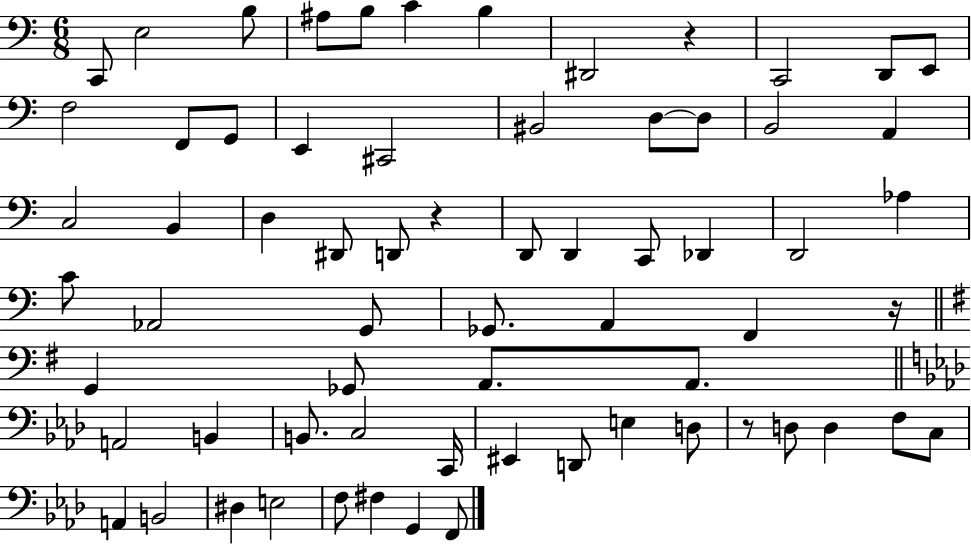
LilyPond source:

{
  \clef bass
  \numericTimeSignature
  \time 6/8
  \key c \major
  c,8 e2 b8 | ais8 b8 c'4 b4 | dis,2 r4 | c,2 d,8 e,8 | \break f2 f,8 g,8 | e,4 cis,2 | bis,2 d8~ d8 | b,2 a,4 | \break c2 b,4 | d4 dis,8 d,8 r4 | d,8 d,4 c,8 des,4 | d,2 aes4 | \break c'8 aes,2 g,8 | ges,8. a,4 f,4 r16 | \bar "||" \break \key g \major g,4 ges,8 a,8. a,8. | \bar "||" \break \key aes \major a,2 b,4 | b,8. c2 c,16 | eis,4 d,8 e4 d8 | r8 d8 d4 f8 c8 | \break a,4 b,2 | dis4 e2 | f8 fis4 g,4 f,8 | \bar "|."
}